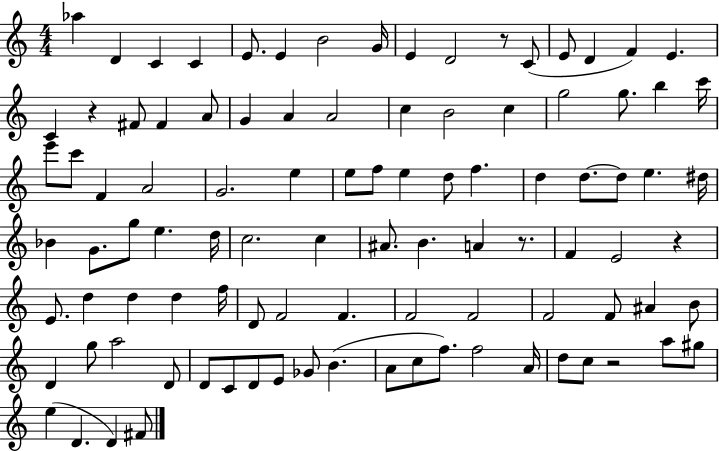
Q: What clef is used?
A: treble